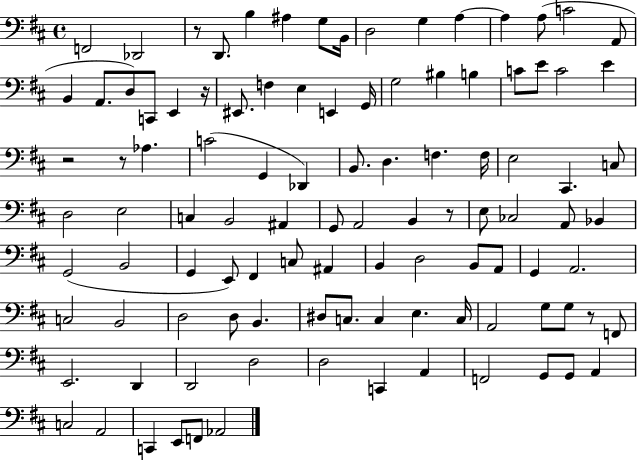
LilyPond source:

{
  \clef bass
  \time 4/4
  \defaultTimeSignature
  \key d \major
  f,2 des,2 | r8 d,8. b4 ais4 g8 b,16 | d2 g4 a4~ | a4 a8( c'2 a,8 | \break b,4 a,8. d8) c,8 e,4 r16 | eis,8. f4 e4 e,4 g,16 | g2 bis4 b4 | c'8 e'8 c'2 e'4 | \break r2 r8 aes4. | c'2( g,4 des,4) | b,8. d4. f4. f16 | e2 cis,4. c8 | \break d2 e2 | c4 b,2 ais,4 | g,8 a,2 b,4 r8 | e8 ces2 a,8 bes,4 | \break g,2( b,2 | g,4 e,8) fis,4 c8 ais,4 | b,4 d2 b,8 a,8 | g,4 a,2. | \break c2 b,2 | d2 d8 b,4. | dis8 c8. c4 e4. c16 | a,2 g8 g8 r8 f,8 | \break e,2. d,4 | d,2 d2 | d2 c,4 a,4 | f,2 g,8 g,8 a,4 | \break c2 a,2 | c,4 e,8 f,8 aes,2 | \bar "|."
}